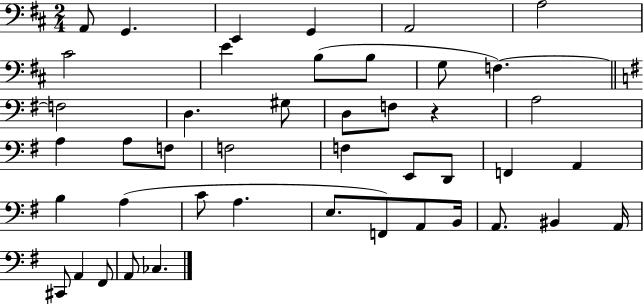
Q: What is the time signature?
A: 2/4